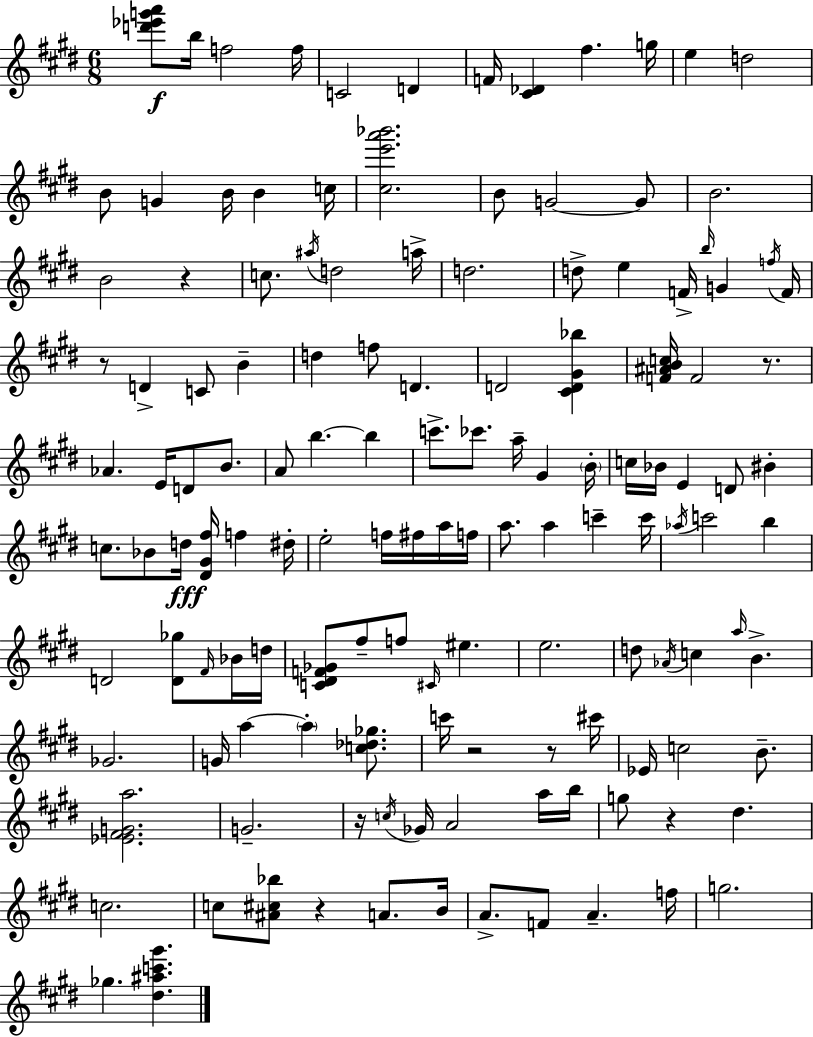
[D6,Eb6,G6,A6]/e B5/s F5/h F5/s C4/h D4/q F4/s [C#4,Db4]/q F#5/q. G5/s E5/q D5/h B4/e G4/q B4/s B4/q C5/s [C#5,E6,A6,Bb6]/h. B4/e G4/h G4/e B4/h. B4/h R/q C5/e. {A#5/s} D5/h A5/s D5/h. D5/e E5/q F4/s {B5/s} G4/q {F5/s} F4/s R/e D4/q C4/e B4/q D5/q F5/e D4/q. D4/h [C#4,D4,G#4,Bb5]/q [F4,A#4,B4,C5]/s F4/h R/e. Ab4/q. E4/s D4/e B4/e. A4/e B5/q. B5/q C6/e. Cb6/e. A5/s G#4/q B4/s C5/s Bb4/s E4/q D4/e B#4/q C5/e. Bb4/e D5/s [D#4,G#4,F#5]/s F5/q D#5/s E5/h F5/s F#5/s A5/s F5/s A5/e. A5/q C6/q C6/s {Ab5/s} C6/h B5/q D4/h [D4,Gb5]/e {F#4/s} Bb4/s D5/s [C4,D#4,F4,Gb4]/e F#5/e F5/e {C#4/s} E#5/q. E5/h. D5/e {Ab4/s} C5/q {A5/s} B4/q. Gb4/h. G4/s A5/q A5/q [C5,Db5,Gb5]/e. C6/s R/h R/e C#6/s Eb4/s C5/h B4/e. [Eb4,F#4,G4,A5]/h. G4/h. R/s {C5/s} Gb4/s A4/h A5/s B5/s G5/e R/q D#5/q. C5/h. C5/e [A#4,C#5,Bb5]/e R/q A4/e. B4/s A4/e. F4/e A4/q. F5/s G5/h. Gb5/q. [D#5,A#5,C6,G#6]/q.